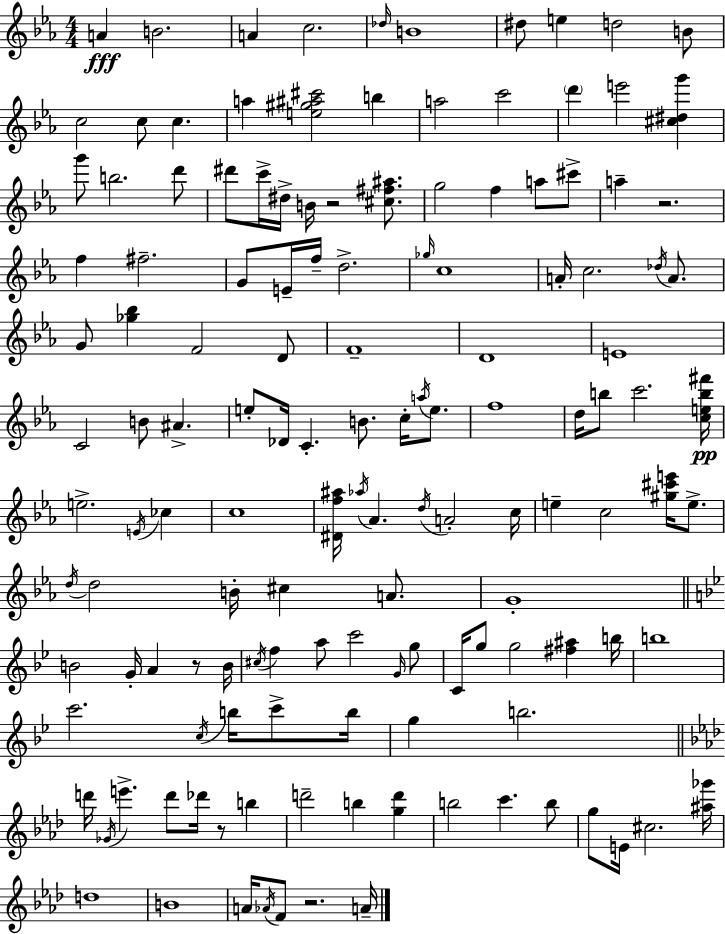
X:1
T:
M:4/4
L:1/8
K:Eb
!fff!=A2 =B6 | =A2 c6 | {_d/2} =B8 | ^d =e2 =d4 =B |
c4 c c3 | =a2 [=e^g^a^c']4 =b2 | =a4 c'4 | d'2 =e'4 [^c^dg']2 |
g' =b6 d' | ^d' !accent!c'/2 !accent!^d/2 =B/2 z4 [^c^f^a]3/2 | g4 f2 =a !accent!^c' | !tenuto!=a2 z6 |
f2 !tenuto!^f6 | G !tenuto!=E/2 !tenuto!f/2 !accent!d6 | {_g/2} c8 | .=A/2 c6 {/_d/2} =A3/2 |
G [_gb]2 F4 D | !tenuto!F8 | D8 | =E8 |
C4 =B !accent!^A3 | .=e _D/2 .C3 =B3/2 .c/2 {/=a/2} =e3/2 | f8 | d/2 =b c'6 !pp![c=e=b^f']/2 |
!accent!=e6 {/=E/2} _c2 | c8 | [^Df^a]/2 {/_a/2} _A3 {/=d/2} .=A4 c/2 | !tenuto!=e2 c4 [^g^c'=e']/2 !accent!=e3/2 |
{/d/2} d4 .=B/2 ^c2 =A3/2 | .G8 ||
K:Gm
=B4 .G/2 A2 z =B/2 | {/^c/2} f2 a =c'4 {G/2} g | C/2 g g4 [^f^a]2 =b/2 | =b8 |
c'6 {/c/2} =b/2 !accent!c' =b/2 | g2 =b6 ||
K:Fm
=d'/2 {/_G/2} !accent!=e'3 =d' _d'/2 z =b2 | !tenuto!=d'4 =b2 [g=d']2 | =b4 c'3 =b | g =E/2 ^c6 [^a_g']/2 |
=d8 | =B8 | =A/2 {/_A/2} F z6 !tenuto!=A/2 |]